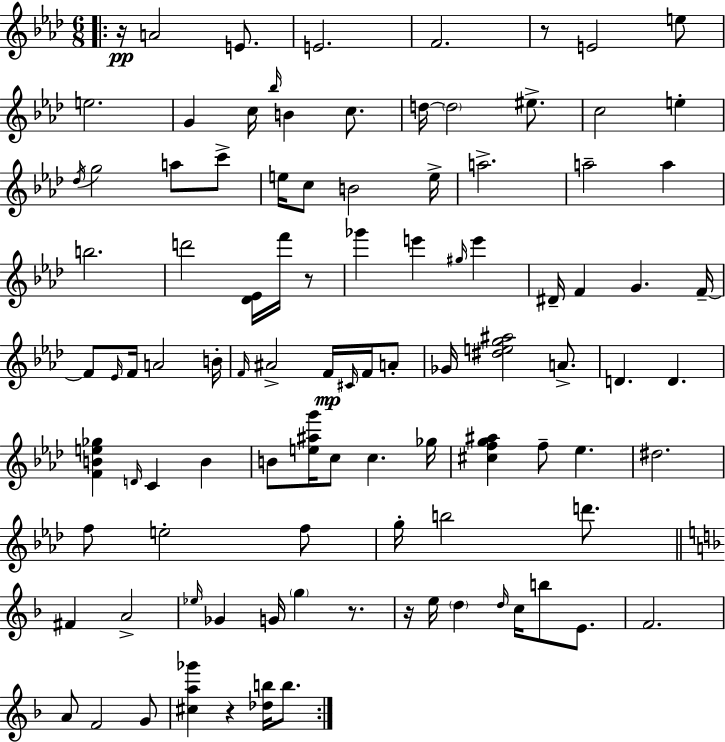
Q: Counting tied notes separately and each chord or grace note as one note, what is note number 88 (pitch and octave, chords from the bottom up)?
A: F4